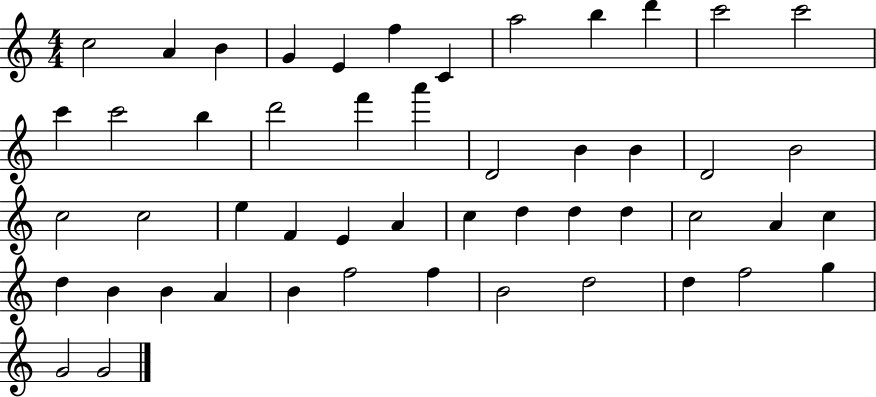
C5/h A4/q B4/q G4/q E4/q F5/q C4/q A5/h B5/q D6/q C6/h C6/h C6/q C6/h B5/q D6/h F6/q A6/q D4/h B4/q B4/q D4/h B4/h C5/h C5/h E5/q F4/q E4/q A4/q C5/q D5/q D5/q D5/q C5/h A4/q C5/q D5/q B4/q B4/q A4/q B4/q F5/h F5/q B4/h D5/h D5/q F5/h G5/q G4/h G4/h